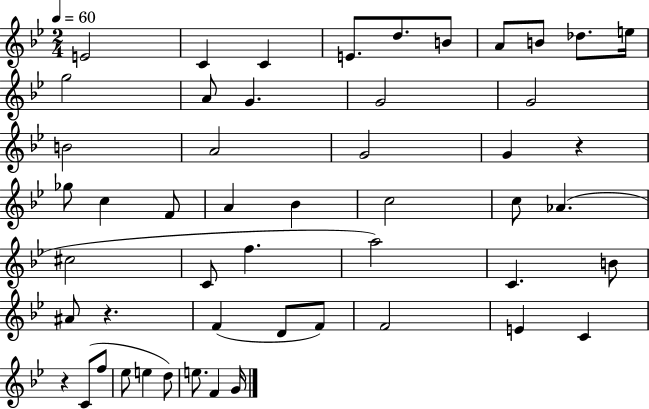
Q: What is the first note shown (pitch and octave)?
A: E4